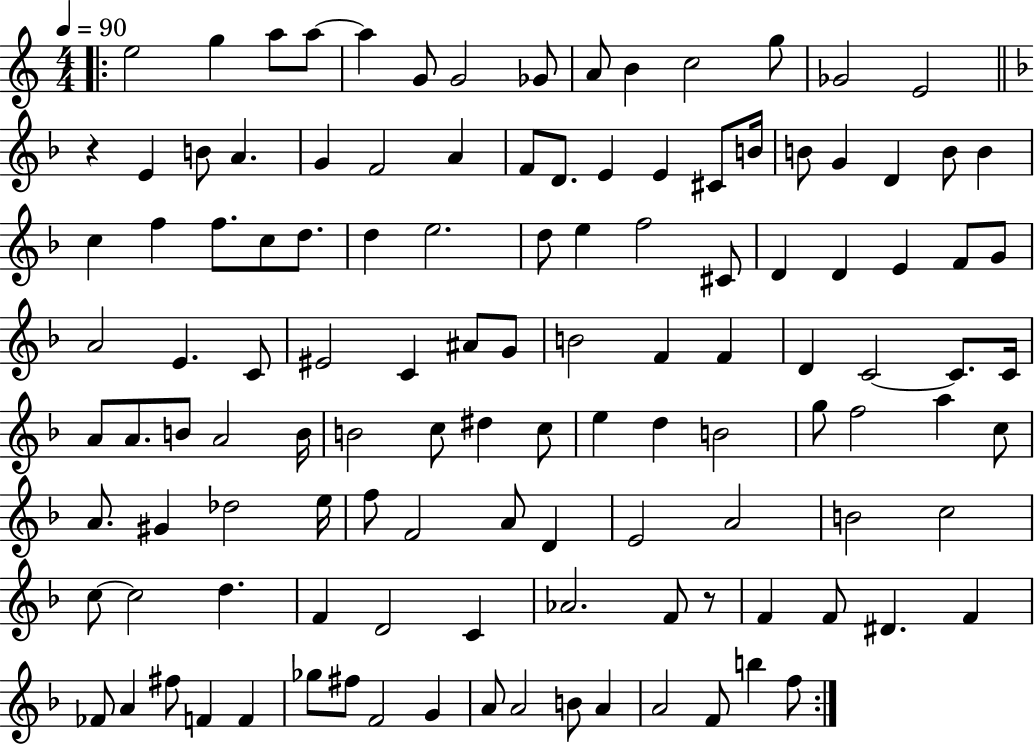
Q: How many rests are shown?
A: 2